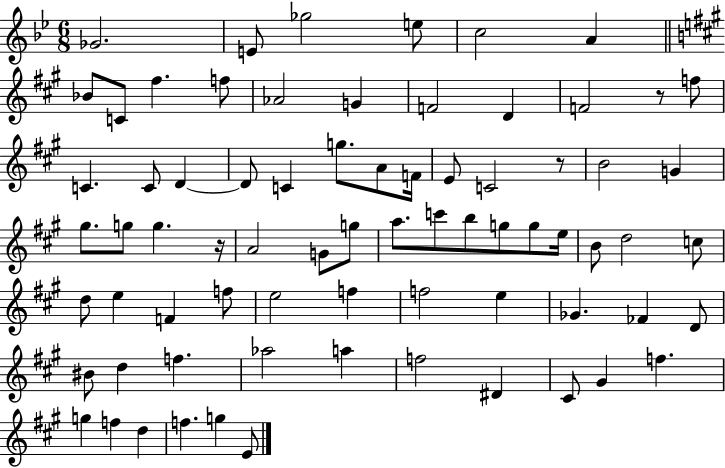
{
  \clef treble
  \numericTimeSignature
  \time 6/8
  \key bes \major
  ges'2. | e'8 ges''2 e''8 | c''2 a'4 | \bar "||" \break \key a \major bes'8 c'8 fis''4. f''8 | aes'2 g'4 | f'2 d'4 | f'2 r8 f''8 | \break c'4. c'8 d'4~ | d'8 c'4 g''8. a'8 f'16 | e'8 c'2 r8 | b'2 g'4 | \break gis''8. g''8 g''4. r16 | a'2 g'8 g''8 | a''8. c'''8 b''8 g''8 g''8 e''16 | b'8 d''2 c''8 | \break d''8 e''4 f'4 f''8 | e''2 f''4 | f''2 e''4 | ges'4. fes'4 d'8 | \break bis'8 d''4 f''4. | aes''2 a''4 | f''2 dis'4 | cis'8 gis'4 f''4. | \break g''4 f''4 d''4 | f''4. g''4 e'8 | \bar "|."
}